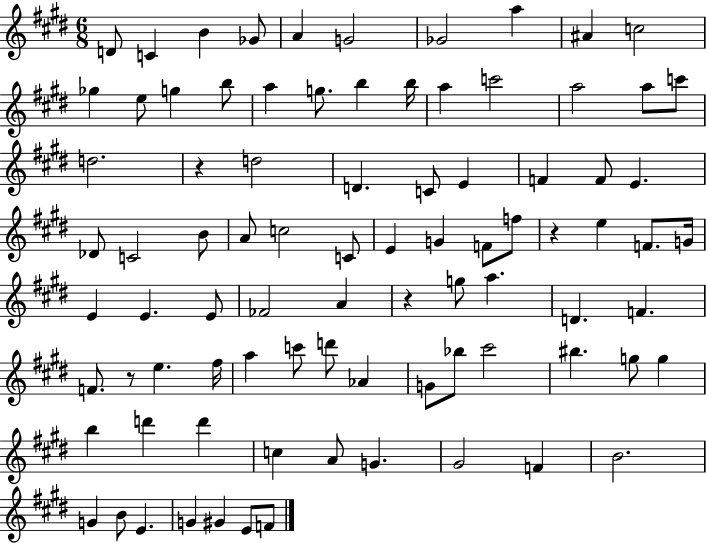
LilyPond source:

{
  \clef treble
  \numericTimeSignature
  \time 6/8
  \key e \major
  d'8 c'4 b'4 ges'8 | a'4 g'2 | ges'2 a''4 | ais'4 c''2 | \break ges''4 e''8 g''4 b''8 | a''4 g''8. b''4 b''16 | a''4 c'''2 | a''2 a''8 c'''8 | \break d''2. | r4 d''2 | d'4. c'8 e'4 | f'4 f'8 e'4. | \break des'8 c'2 b'8 | a'8 c''2 c'8 | e'4 g'4 f'8 f''8 | r4 e''4 f'8. g'16 | \break e'4 e'4. e'8 | fes'2 a'4 | r4 g''8 a''4. | d'4. f'4. | \break f'8. r8 e''4. fis''16 | a''4 c'''8 d'''8 aes'4 | g'8 bes''8 cis'''2 | bis''4. g''8 g''4 | \break b''4 d'''4 d'''4 | c''4 a'8 g'4. | gis'2 f'4 | b'2. | \break g'4 b'8 e'4. | g'4 gis'4 e'8 f'8 | \bar "|."
}